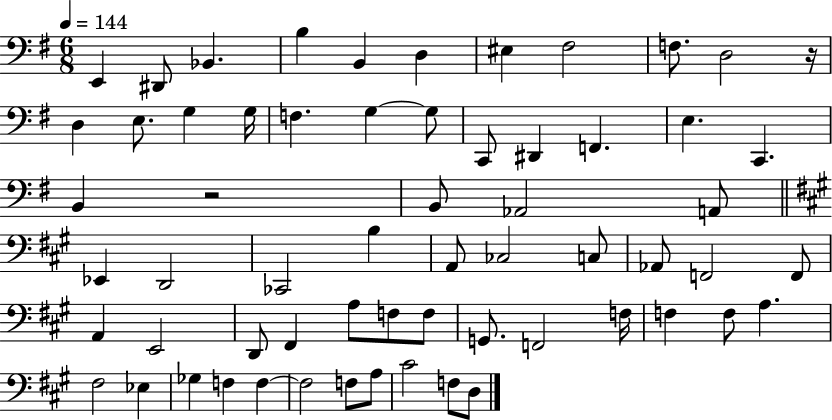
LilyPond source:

{
  \clef bass
  \numericTimeSignature
  \time 6/8
  \key g \major
  \tempo 4 = 144
  e,4 dis,8 bes,4. | b4 b,4 d4 | eis4 fis2 | f8. d2 r16 | \break d4 e8. g4 g16 | f4. g4~ g8 | c,8 dis,4 f,4. | e4. c,4. | \break b,4 r2 | b,8 aes,2 a,8 | \bar "||" \break \key a \major ees,4 d,2 | ces,2 b4 | a,8 ces2 c8 | aes,8 f,2 f,8 | \break a,4 e,2 | d,8 fis,4 a8 f8 f8 | g,8. f,2 f16 | f4 f8 a4. | \break fis2 ees4 | ges4 f4 f4~ | f2 f8 a8 | cis'2 f8 d8 | \break \bar "|."
}